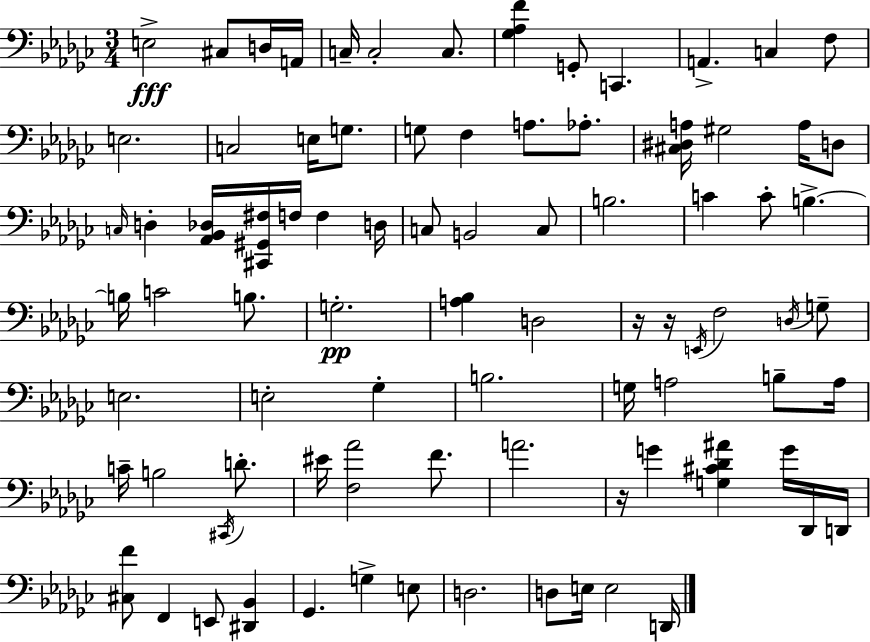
{
  \clef bass
  \numericTimeSignature
  \time 3/4
  \key ees \minor
  e2->\fff cis8 d16 a,16 | c16-- c2-. c8. | <ges aes f'>4 g,8-. c,4. | a,4.-> c4 f8 | \break e2. | c2 e16 g8. | g8 f4 a8. aes8.-. | <cis dis a>16 gis2 a16 d8 | \break \grace { c16 } d4-. <aes, bes, des>16 <cis, gis, fis>16 f16 f4 d16 | c8 b,2 c8 | b2. | c'4 c'8-. b4.->~ | \break b16 c'2 b8. | g2.-.\pp | <a bes>4 d2 | r16 r16 \acciaccatura { e,16 } f2 \acciaccatura { d16 } g8-- | \break e2. | e2-. ges4-. | b2. | g16 a2 b8-- a16 | \break c'16-- b2 \acciaccatura { cis,16 } d'8.-. | eis'16 <f aes'>2 f'8. | a'2. | r16 g'4 <g cis' des' ais'>4 g'16 des,16 d,16 | \break <cis f'>8 f,4 e,8 <dis, bes,>4 | ges,4. g4-> e8 | d2. | d8 e16 e2 d,16 | \break \bar "|."
}